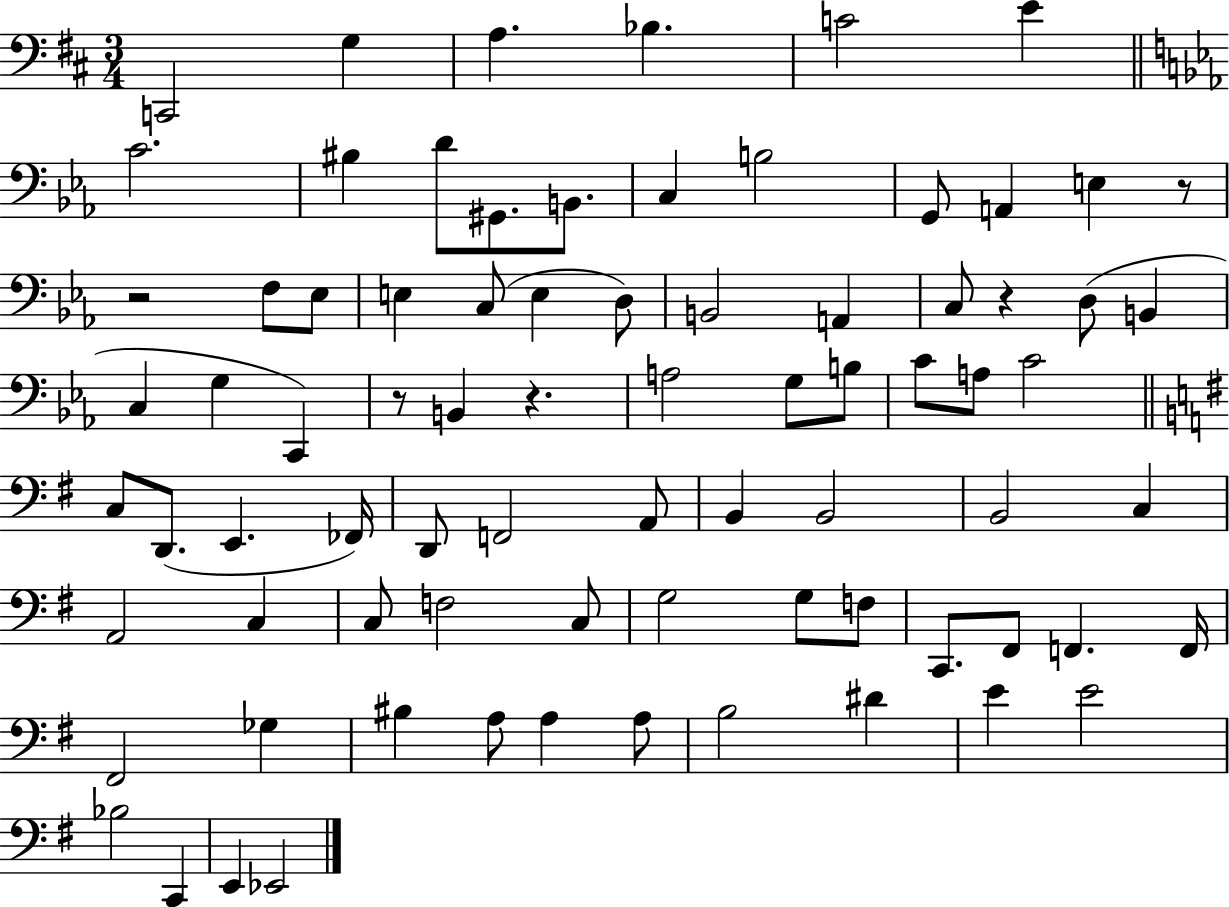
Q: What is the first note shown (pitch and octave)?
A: C2